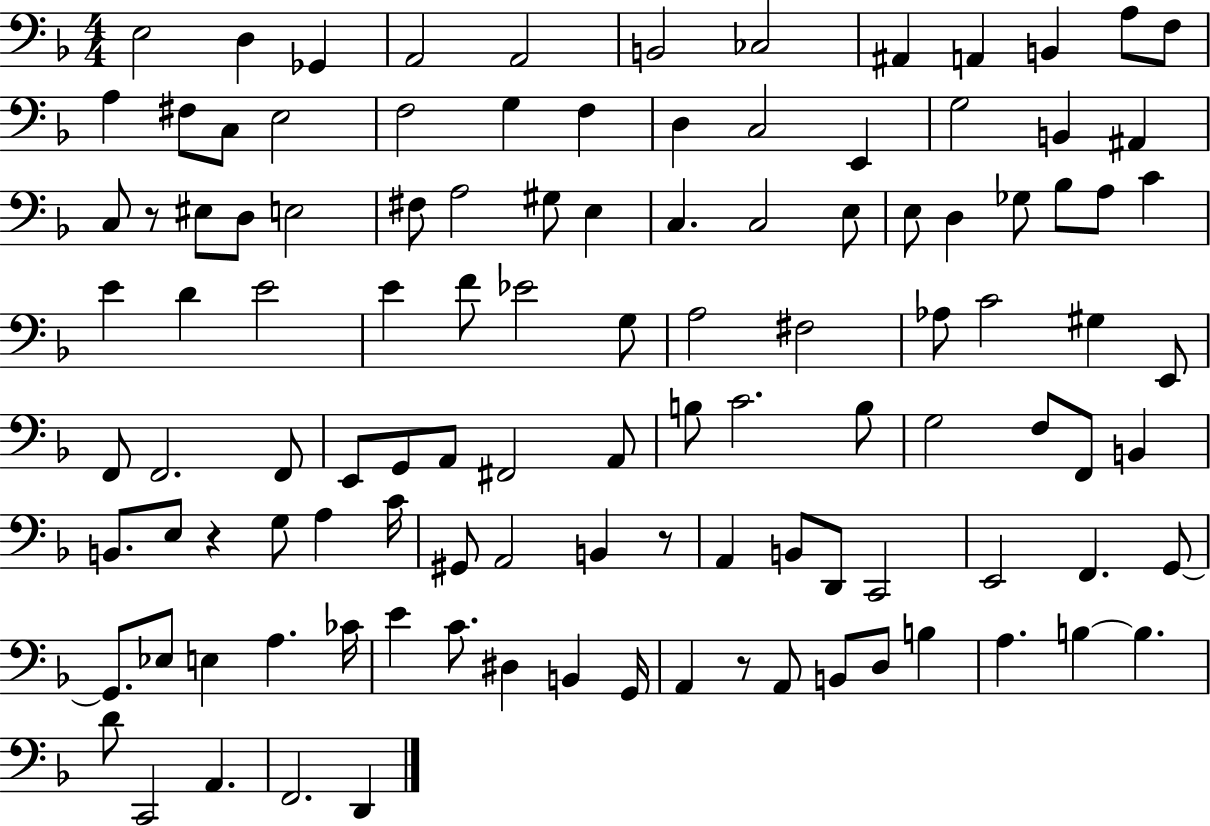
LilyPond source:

{
  \clef bass
  \numericTimeSignature
  \time 4/4
  \key f \major
  e2 d4 ges,4 | a,2 a,2 | b,2 ces2 | ais,4 a,4 b,4 a8 f8 | \break a4 fis8 c8 e2 | f2 g4 f4 | d4 c2 e,4 | g2 b,4 ais,4 | \break c8 r8 eis8 d8 e2 | fis8 a2 gis8 e4 | c4. c2 e8 | e8 d4 ges8 bes8 a8 c'4 | \break e'4 d'4 e'2 | e'4 f'8 ees'2 g8 | a2 fis2 | aes8 c'2 gis4 e,8 | \break f,8 f,2. f,8 | e,8 g,8 a,8 fis,2 a,8 | b8 c'2. b8 | g2 f8 f,8 b,4 | \break b,8. e8 r4 g8 a4 c'16 | gis,8 a,2 b,4 r8 | a,4 b,8 d,8 c,2 | e,2 f,4. g,8~ | \break g,8. ees8 e4 a4. ces'16 | e'4 c'8. dis4 b,4 g,16 | a,4 r8 a,8 b,8 d8 b4 | a4. b4~ b4. | \break d'8 c,2 a,4. | f,2. d,4 | \bar "|."
}